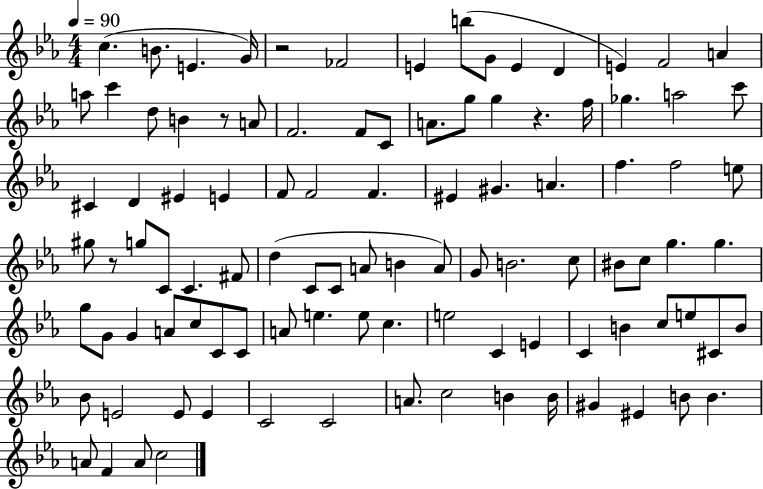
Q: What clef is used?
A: treble